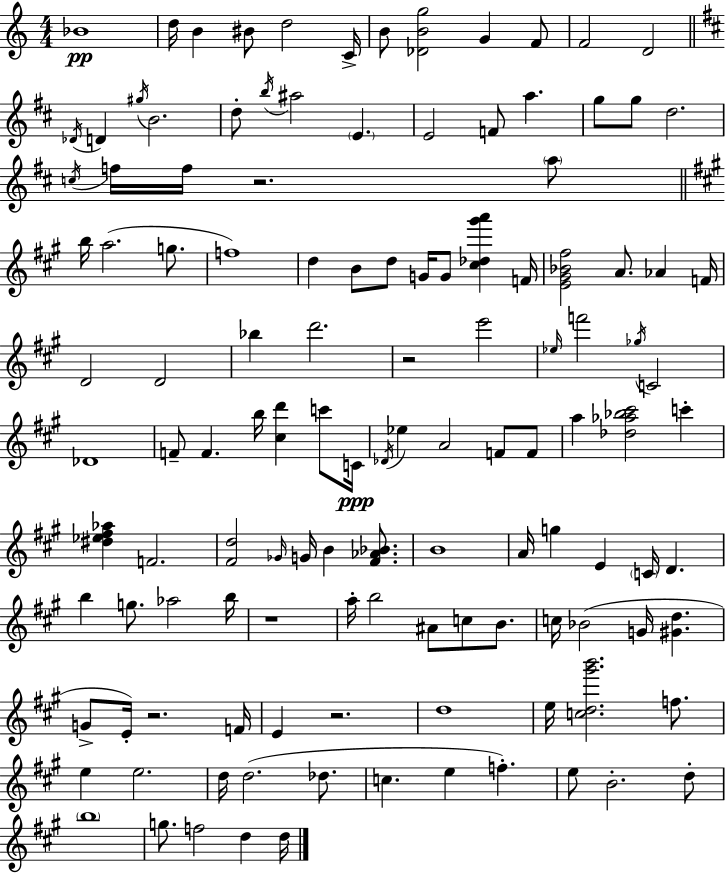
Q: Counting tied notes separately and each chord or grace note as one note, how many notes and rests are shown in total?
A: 124